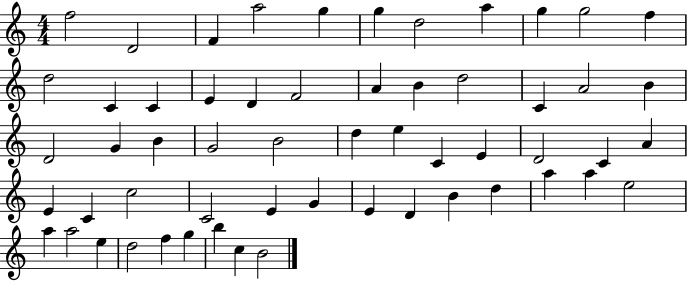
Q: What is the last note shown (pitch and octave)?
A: B4